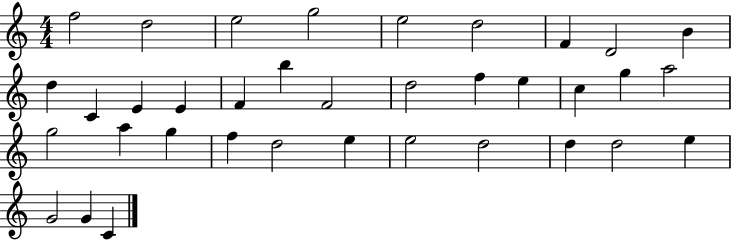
{
  \clef treble
  \numericTimeSignature
  \time 4/4
  \key c \major
  f''2 d''2 | e''2 g''2 | e''2 d''2 | f'4 d'2 b'4 | \break d''4 c'4 e'4 e'4 | f'4 b''4 f'2 | d''2 f''4 e''4 | c''4 g''4 a''2 | \break g''2 a''4 g''4 | f''4 d''2 e''4 | e''2 d''2 | d''4 d''2 e''4 | \break g'2 g'4 c'4 | \bar "|."
}